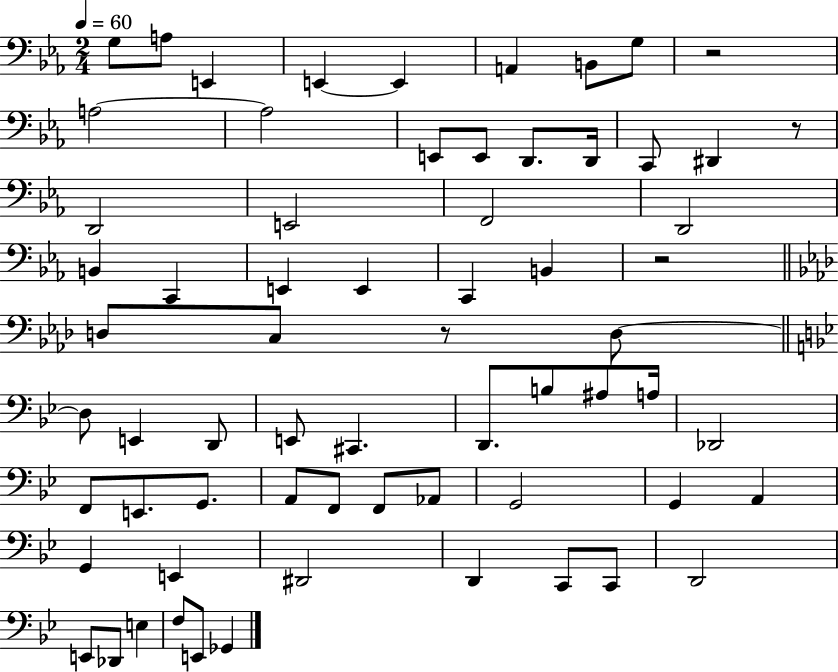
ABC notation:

X:1
T:
M:2/4
L:1/8
Q:1/4=60
K:Eb clef=bass
G, =A, =E,,2 | =E,,2- =E,,2 | =A,,2 =B,, G, | z4 |
=A,4- | =A,4 | =E,, =E,, D,,3/2 D,,/2 | C,, ^D,,2 z |
D,,4 | =E,,4 | F,,4 | D,,4 |
=B,,2 C,,2 | =E,,2 =E,,2 | C,,2 =B,,2 | z4 ||
K:Ab clef=bass
=D, C, z =D,- ||
K:Bb clef=bass
D, =E,,2 D,, | =E,, ^C,,3 | D,,3/2 =B, ^A, =A,/2 | _D,,4 |
F,, =E,,3/2 G,,3/2 | A,, F,, F,, _A,, | G,,4 | G,,2 A,,2 |
G,,2 =E,,2 | ^D,,4 | D,,2 C,, C,, | D,,4 |
=E,, _D,, =E,2 | F, =E,, _G,,2 |]